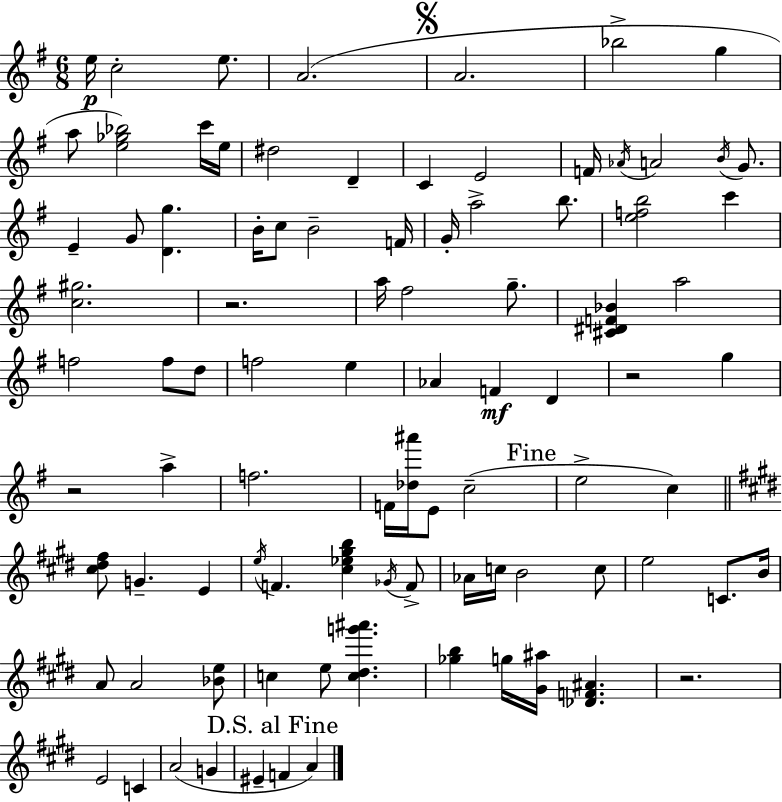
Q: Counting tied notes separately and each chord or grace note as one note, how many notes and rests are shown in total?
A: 91